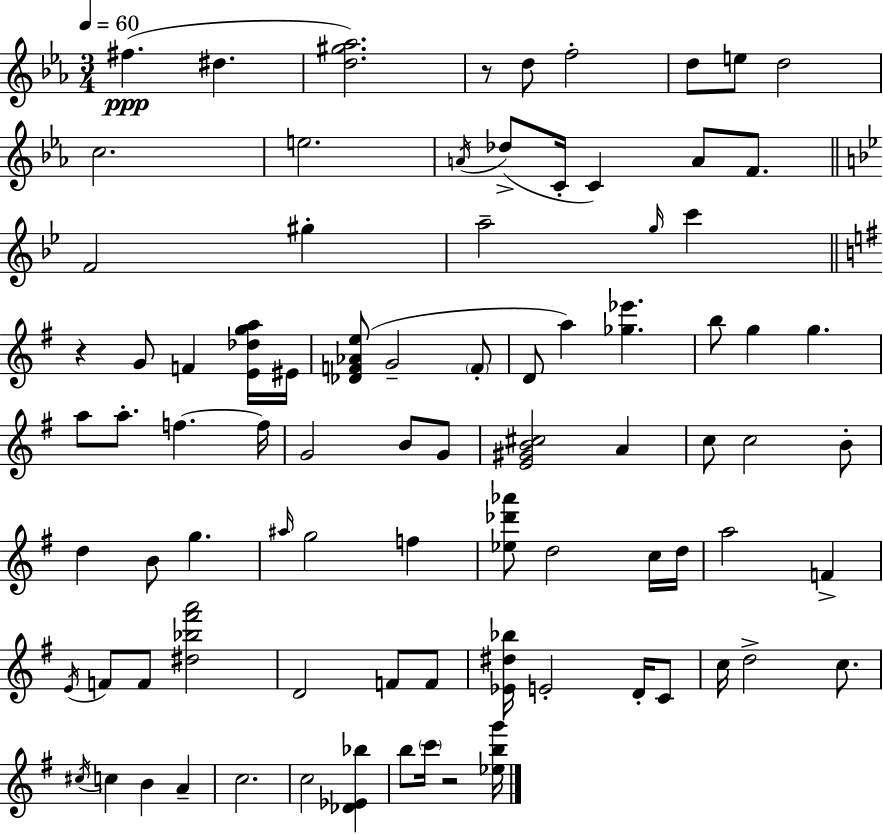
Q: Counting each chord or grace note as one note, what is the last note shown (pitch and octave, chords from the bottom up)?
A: [Eb5,B5,G6]